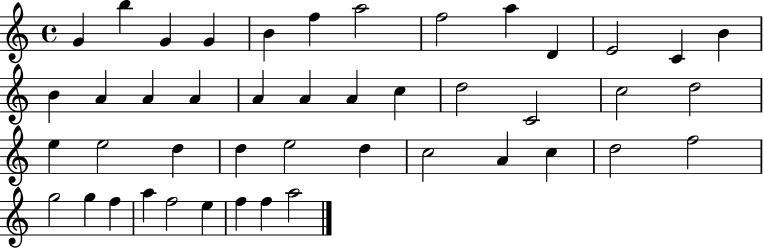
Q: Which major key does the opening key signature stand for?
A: C major